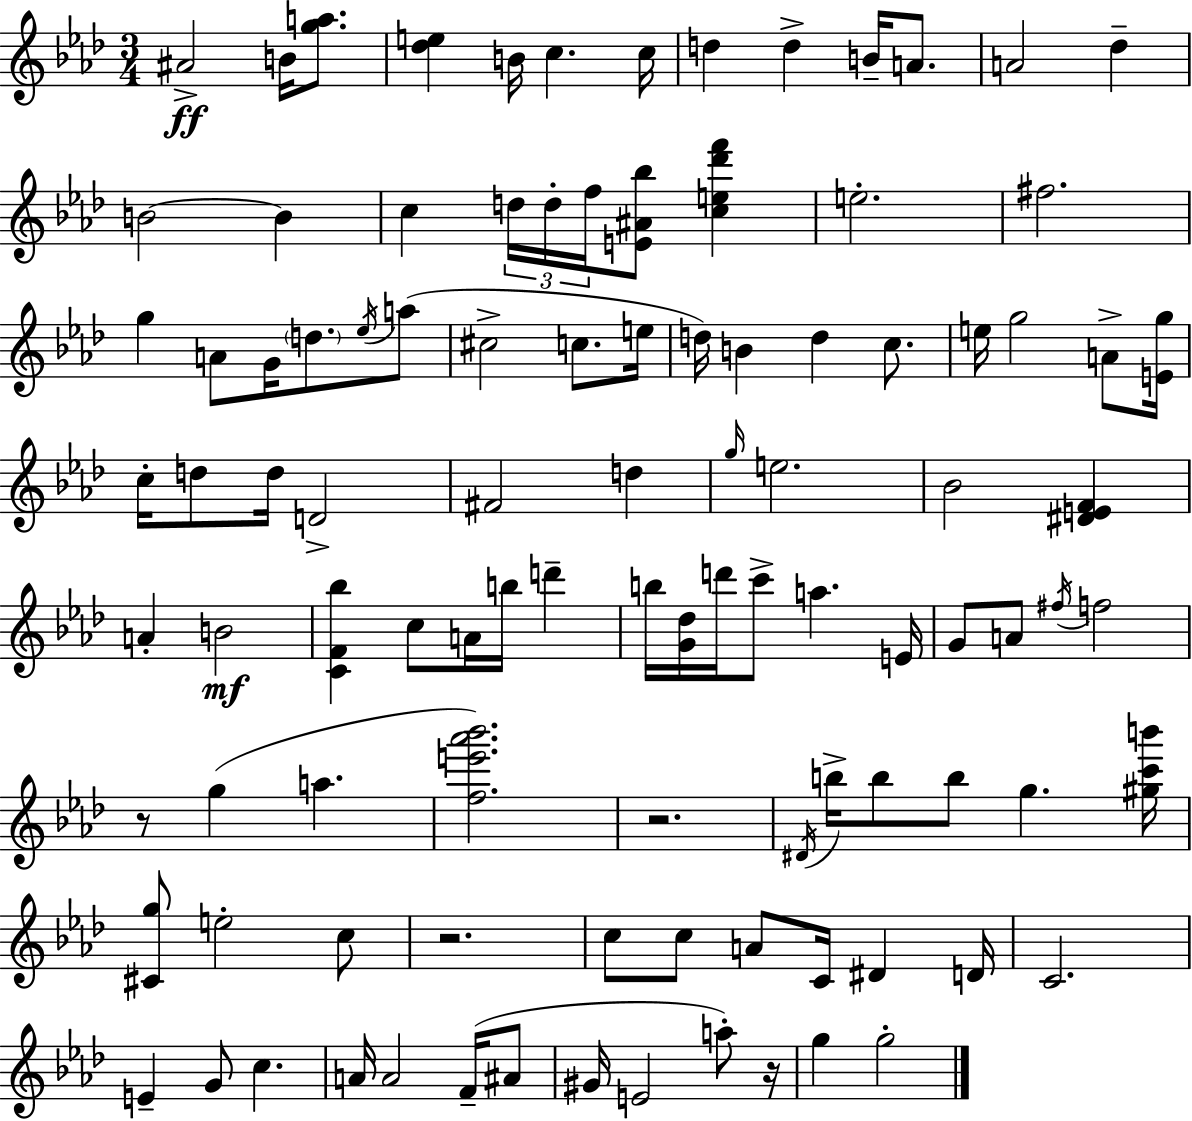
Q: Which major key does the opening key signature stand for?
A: Ab major